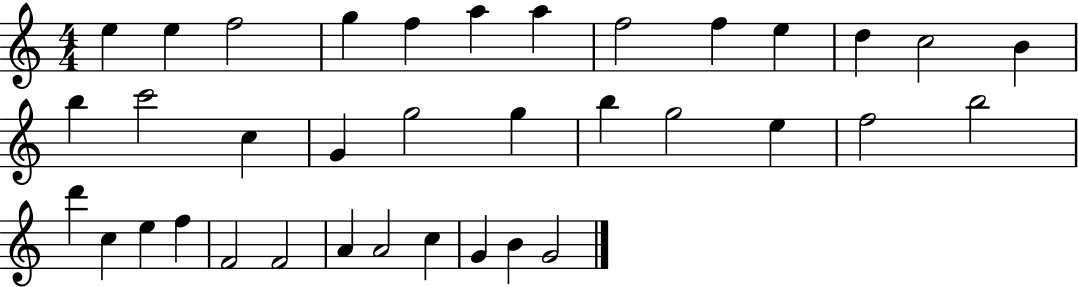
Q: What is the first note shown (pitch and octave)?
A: E5